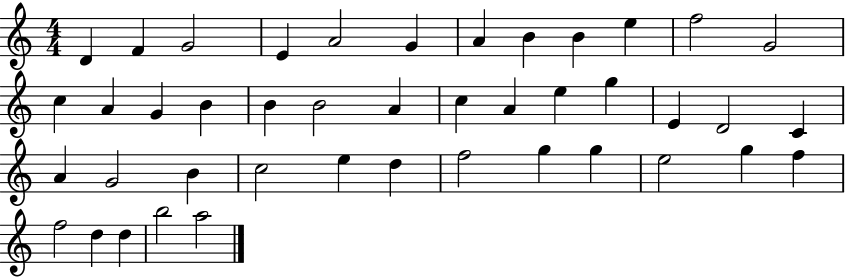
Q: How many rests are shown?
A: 0